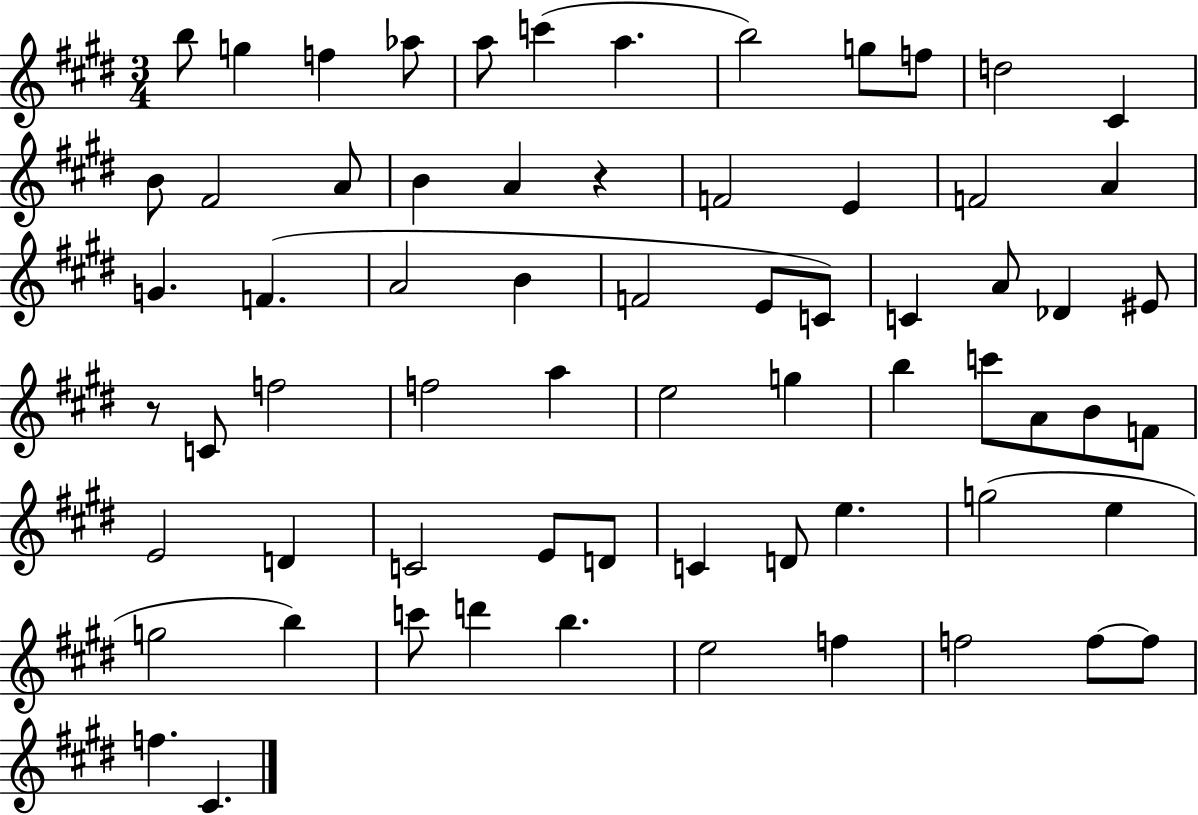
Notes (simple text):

B5/e G5/q F5/q Ab5/e A5/e C6/q A5/q. B5/h G5/e F5/e D5/h C#4/q B4/e F#4/h A4/e B4/q A4/q R/q F4/h E4/q F4/h A4/q G4/q. F4/q. A4/h B4/q F4/h E4/e C4/e C4/q A4/e Db4/q E#4/e R/e C4/e F5/h F5/h A5/q E5/h G5/q B5/q C6/e A4/e B4/e F4/e E4/h D4/q C4/h E4/e D4/e C4/q D4/e E5/q. G5/h E5/q G5/h B5/q C6/e D6/q B5/q. E5/h F5/q F5/h F5/e F5/e F5/q. C#4/q.